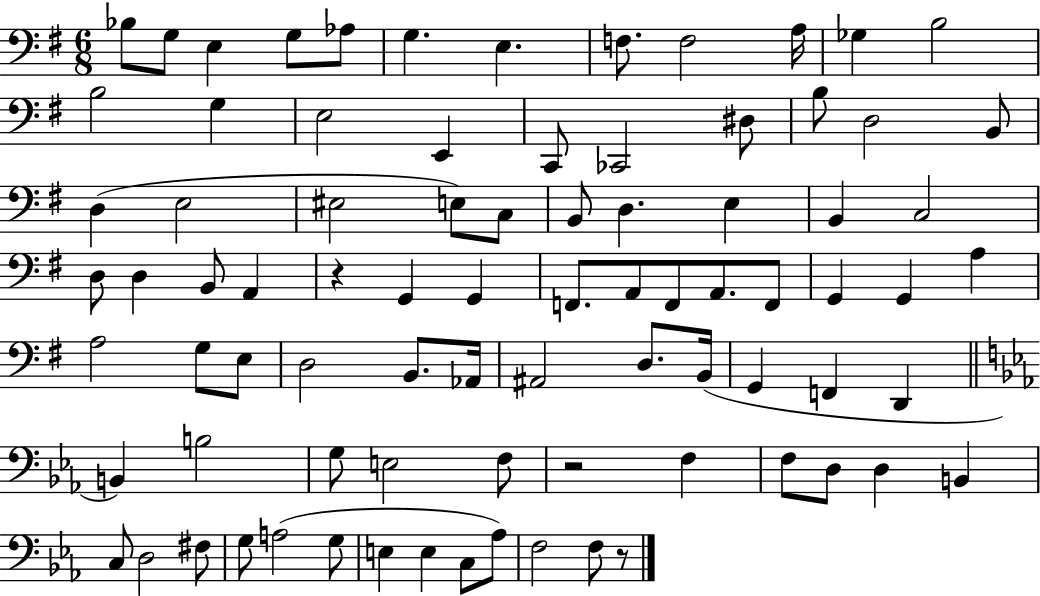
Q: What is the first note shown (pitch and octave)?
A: Bb3